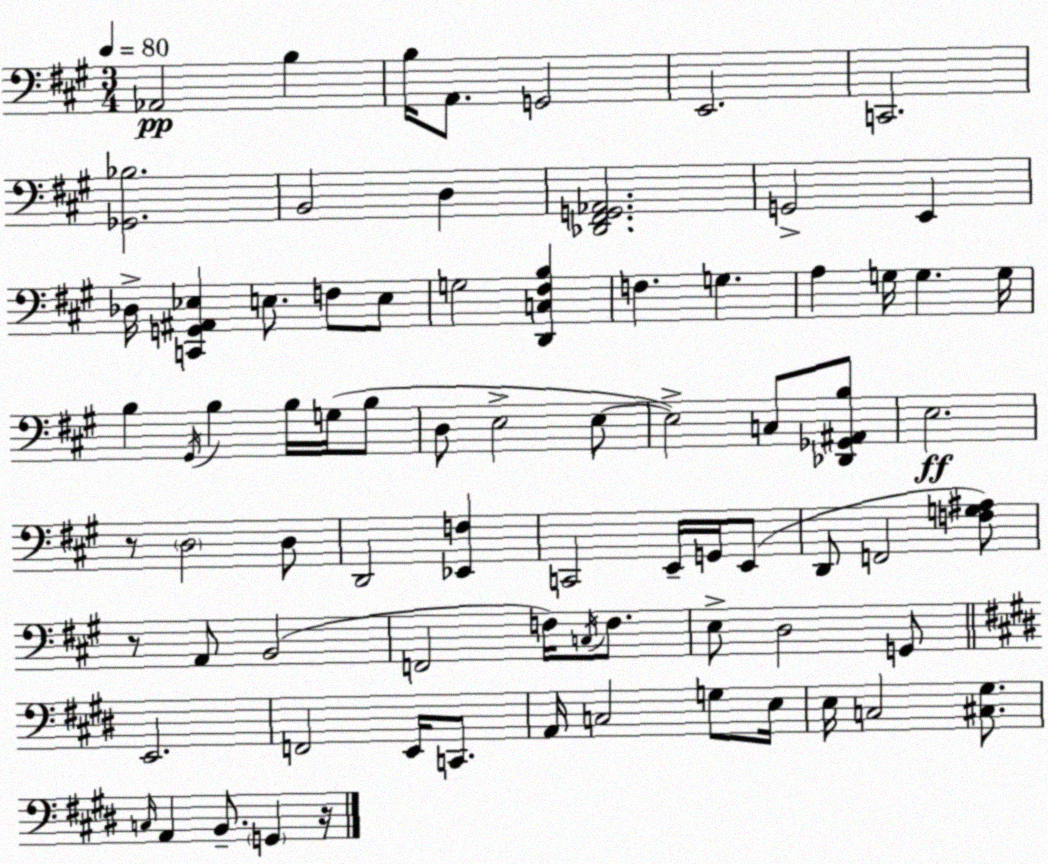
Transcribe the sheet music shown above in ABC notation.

X:1
T:
M:3/4
L:1/8
Q:1/4=80
K:A clef=bass
!pp!_A,,4 B,2 | B,/2 A,,3/2 =G,,4 | E,,6 | =C,,6 |
[_G,,_B,]6 | B,,4 D,2 | [_D,,F,,=G,,_A,,]6 | !accent!=G,,4 E,,2 |
!accent!_D,/2 [=C,,=G,,^A,,_E,]2 =E,3/2 =F, =E, | =G,4 [D,,=C,F,B,]2 | =F,3 =G,3 | A,2 =G,/2 =G,3 =G,/2 |
B,2 {/G,,/2} B,2 B,/2 (=G,/2 B, | D, !accent!E,4 E,- | !accent!E,4) =C, [_D,,_G,,^A,,B,] | !ff!E,6 |
z D,4 D, | D,,4 [_E,,=F,]2 | =C,,4 !tenuto!E,,/2 =G,,/2 (E,, | D,, =F,,4 [=F,=G,^A,]) |
z A,, (B,,4 | =F,,4 =F,/2) {/=C,/2} =F,3/2 | !accent!E, D,4 =G,, ||
K:E clef=bass
E,,6 | =F,,4 E,,/2 =C,,3/2 | A,,/2 =C,4 =G, E,/2 | E,/2 =C,4 [^C,G,]3/2 |
{=C,/2} A,,2 !tenuto!B,,3/2 =G,,2 z/2 |]